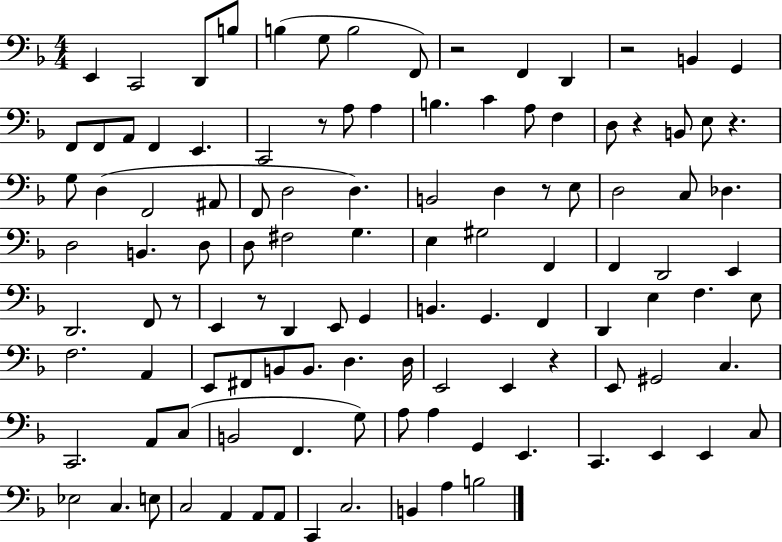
E2/q C2/h D2/e B3/e B3/q G3/e B3/h F2/e R/h F2/q D2/q R/h B2/q G2/q F2/e F2/e A2/e F2/q E2/q. C2/h R/e A3/e A3/q B3/q. C4/q A3/e F3/q D3/e R/q B2/e E3/e R/q. G3/e D3/q F2/h A#2/e F2/e D3/h D3/q. B2/h D3/q R/e E3/e D3/h C3/e Db3/q. D3/h B2/q. D3/e D3/e F#3/h G3/q. E3/q G#3/h F2/q F2/q D2/h E2/q D2/h. F2/e R/e E2/q R/e D2/q E2/e G2/q B2/q. G2/q. F2/q D2/q E3/q F3/q. E3/e F3/h. A2/q E2/e F#2/e B2/e B2/e. D3/q. D3/s E2/h E2/q R/q E2/e G#2/h C3/q. C2/h. A2/e C3/e B2/h F2/q. G3/e A3/e A3/q G2/q E2/q. C2/q. E2/q E2/q C3/e Eb3/h C3/q. E3/e C3/h A2/q A2/e A2/e C2/q C3/h. B2/q A3/q B3/h